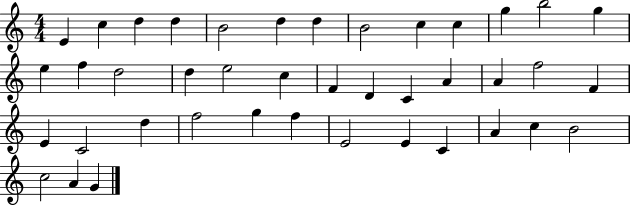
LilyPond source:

{
  \clef treble
  \numericTimeSignature
  \time 4/4
  \key c \major
  e'4 c''4 d''4 d''4 | b'2 d''4 d''4 | b'2 c''4 c''4 | g''4 b''2 g''4 | \break e''4 f''4 d''2 | d''4 e''2 c''4 | f'4 d'4 c'4 a'4 | a'4 f''2 f'4 | \break e'4 c'2 d''4 | f''2 g''4 f''4 | e'2 e'4 c'4 | a'4 c''4 b'2 | \break c''2 a'4 g'4 | \bar "|."
}